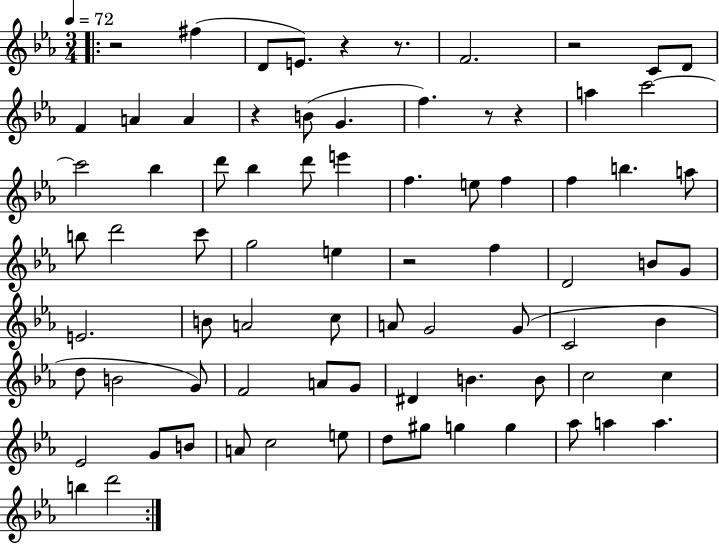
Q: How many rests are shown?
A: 8